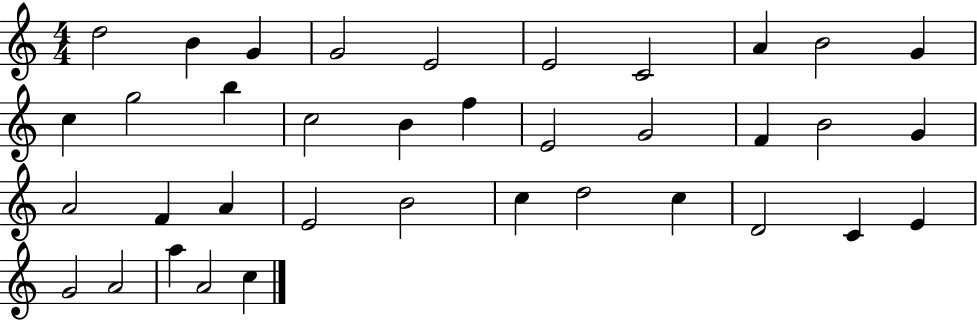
X:1
T:
M:4/4
L:1/8
K:C
d4 B2 G2 | G4 E4 | E4 C4 | A2 B4 G2 |
c2 g4 b2 | c4 B2 f2 | E4 G4 | F2 B4 G2 |
A4 F2 A2 | E4 B4 | c2 d4 c2 | D4 C2 E2 |
G4 A4 | a2 A4 c2 |]